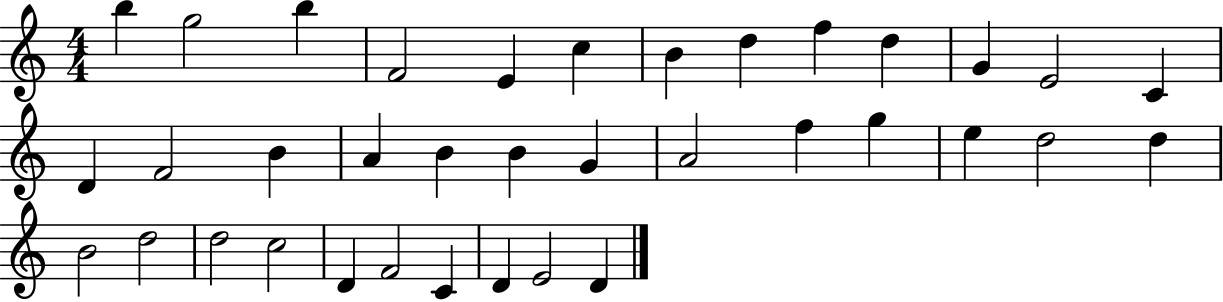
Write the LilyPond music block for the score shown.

{
  \clef treble
  \numericTimeSignature
  \time 4/4
  \key c \major
  b''4 g''2 b''4 | f'2 e'4 c''4 | b'4 d''4 f''4 d''4 | g'4 e'2 c'4 | \break d'4 f'2 b'4 | a'4 b'4 b'4 g'4 | a'2 f''4 g''4 | e''4 d''2 d''4 | \break b'2 d''2 | d''2 c''2 | d'4 f'2 c'4 | d'4 e'2 d'4 | \break \bar "|."
}